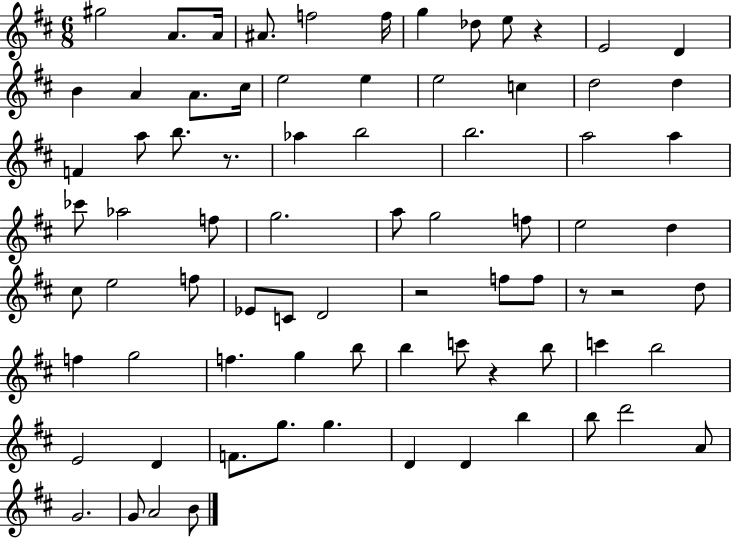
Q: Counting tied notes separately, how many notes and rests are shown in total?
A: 78